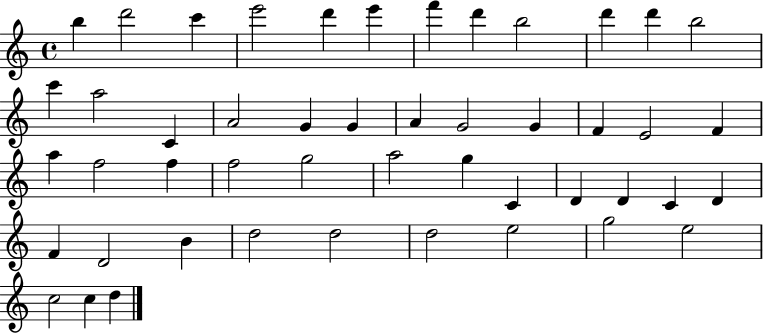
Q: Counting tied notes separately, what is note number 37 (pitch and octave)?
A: F4